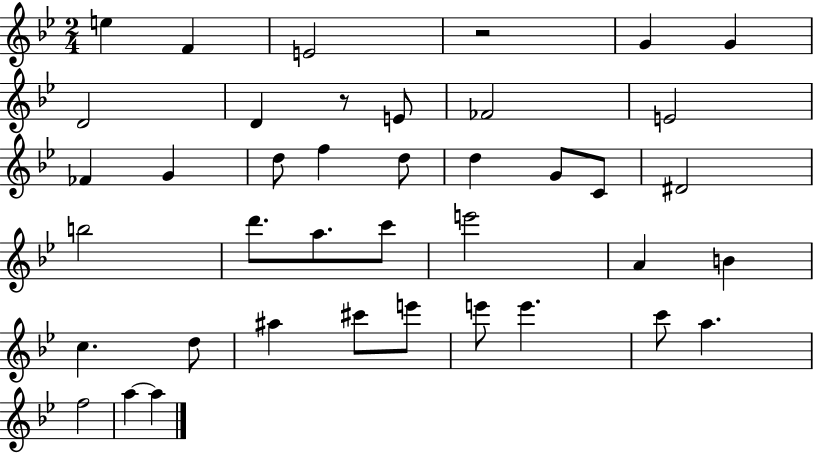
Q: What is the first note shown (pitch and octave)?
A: E5